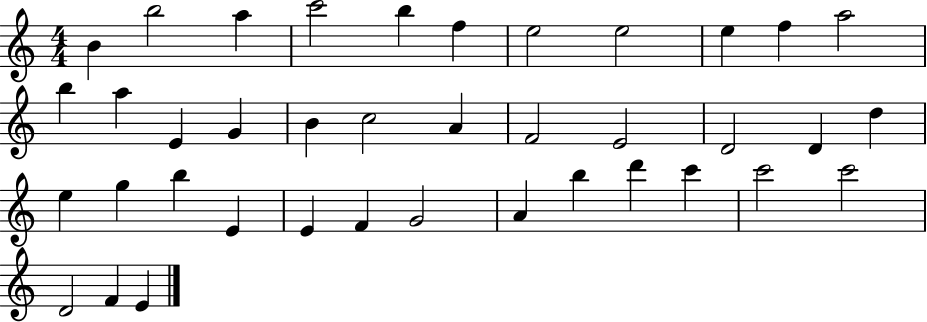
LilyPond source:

{
  \clef treble
  \numericTimeSignature
  \time 4/4
  \key c \major
  b'4 b''2 a''4 | c'''2 b''4 f''4 | e''2 e''2 | e''4 f''4 a''2 | \break b''4 a''4 e'4 g'4 | b'4 c''2 a'4 | f'2 e'2 | d'2 d'4 d''4 | \break e''4 g''4 b''4 e'4 | e'4 f'4 g'2 | a'4 b''4 d'''4 c'''4 | c'''2 c'''2 | \break d'2 f'4 e'4 | \bar "|."
}